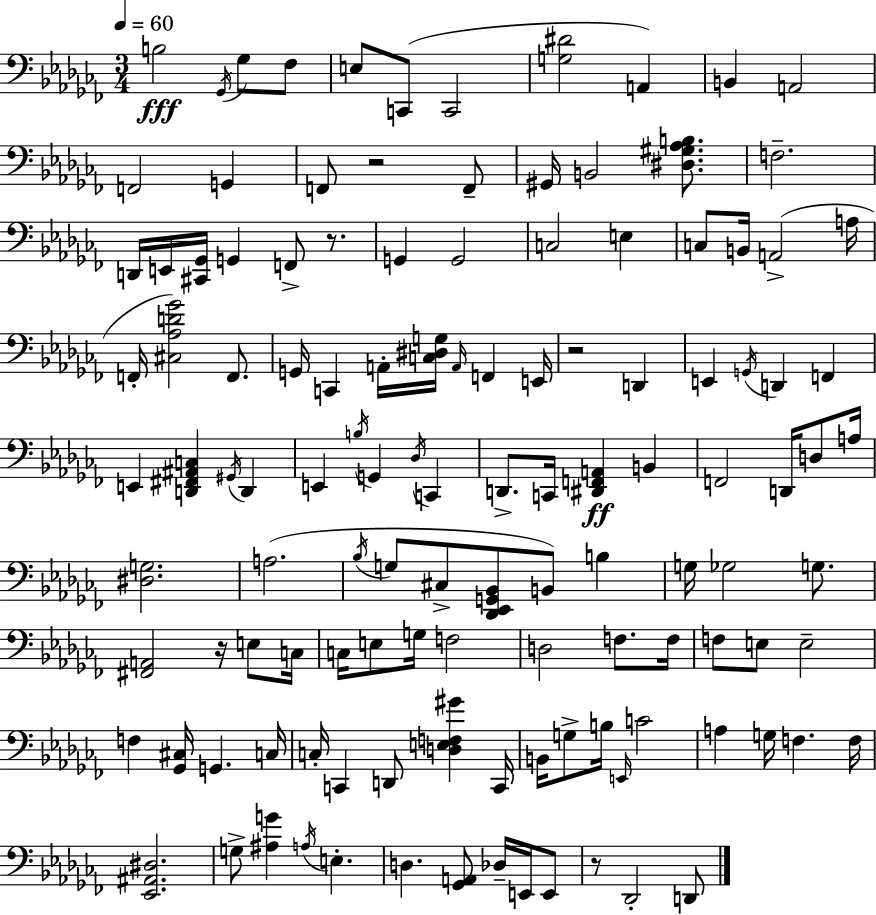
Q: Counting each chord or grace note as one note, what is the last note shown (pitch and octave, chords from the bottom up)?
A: D2